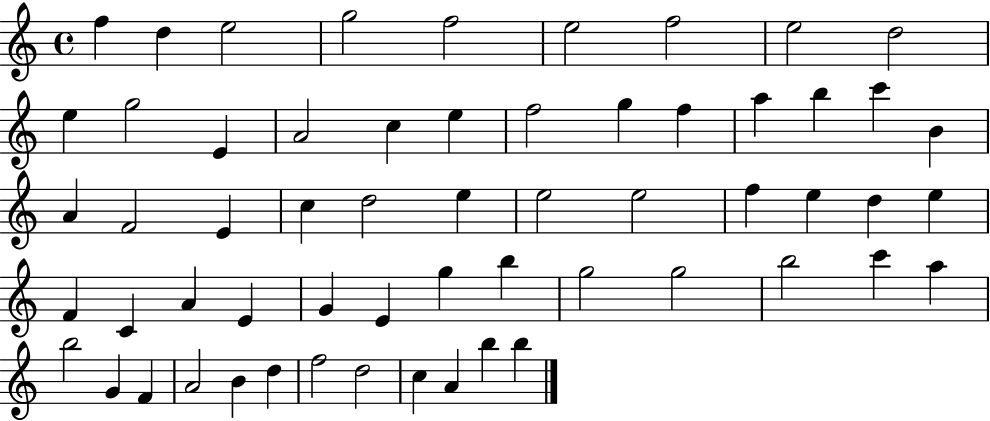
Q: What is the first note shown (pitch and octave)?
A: F5